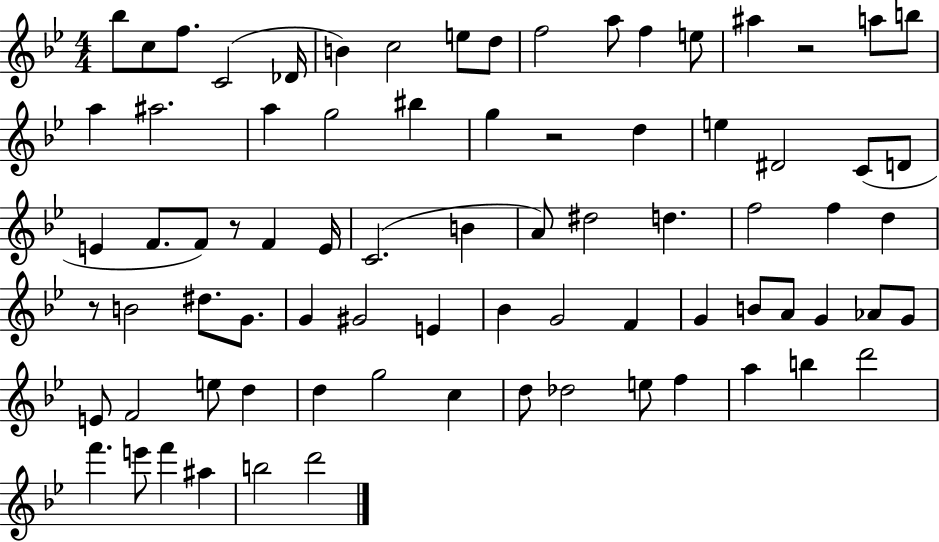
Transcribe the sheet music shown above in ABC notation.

X:1
T:
M:4/4
L:1/8
K:Bb
b c f3/2 (C4 _D/2 | =B2) c4 =e d | f4 a f2 =e | ^a2 z4 =a =b |
a2 ^a6 | a2 g4 ^b2 | g2 z4 d2 | =e2 ^D4 (C =D |
=E2 F3/2 F) z F2 =E/2 | (C6 =B2 | A) ^d4 =d3 | f4 f2 d2 |
z =B4 ^d3/2 G3/2 | G2 ^G4 =E2 | B2 G4 F2 | G2 =B A G2 _A G |
=E F4 =e d2 | d2 g4 c2 | d _d4 =e f2 | a2 =b2 d'4 |
f'3 =e' f'2 ^a2 | =b4 d'4 |]